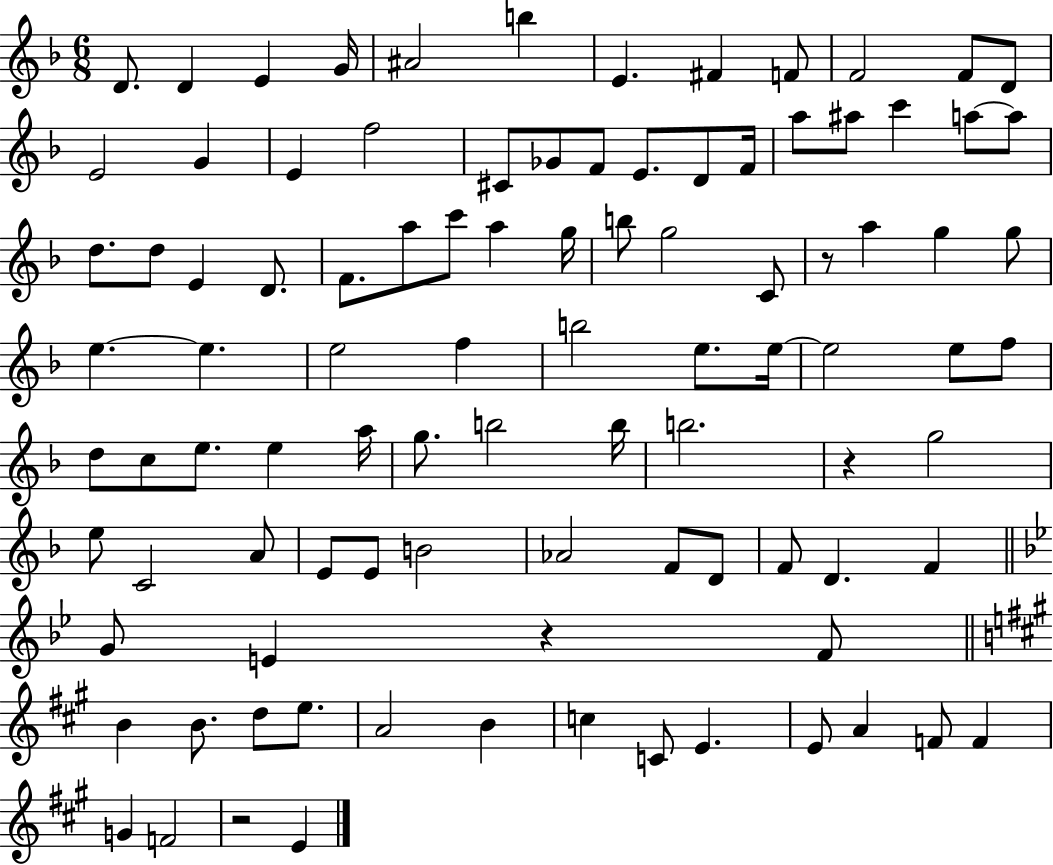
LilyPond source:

{
  \clef treble
  \numericTimeSignature
  \time 6/8
  \key f \major
  d'8. d'4 e'4 g'16 | ais'2 b''4 | e'4. fis'4 f'8 | f'2 f'8 d'8 | \break e'2 g'4 | e'4 f''2 | cis'8 ges'8 f'8 e'8. d'8 f'16 | a''8 ais''8 c'''4 a''8~ a''8 | \break d''8. d''8 e'4 d'8. | f'8. a''8 c'''8 a''4 g''16 | b''8 g''2 c'8 | r8 a''4 g''4 g''8 | \break e''4.~ e''4. | e''2 f''4 | b''2 e''8. e''16~ | e''2 e''8 f''8 | \break d''8 c''8 e''8. e''4 a''16 | g''8. b''2 b''16 | b''2. | r4 g''2 | \break e''8 c'2 a'8 | e'8 e'8 b'2 | aes'2 f'8 d'8 | f'8 d'4. f'4 | \break \bar "||" \break \key bes \major g'8 e'4 r4 f'8 | \bar "||" \break \key a \major b'4 b'8. d''8 e''8. | a'2 b'4 | c''4 c'8 e'4. | e'8 a'4 f'8 f'4 | \break g'4 f'2 | r2 e'4 | \bar "|."
}